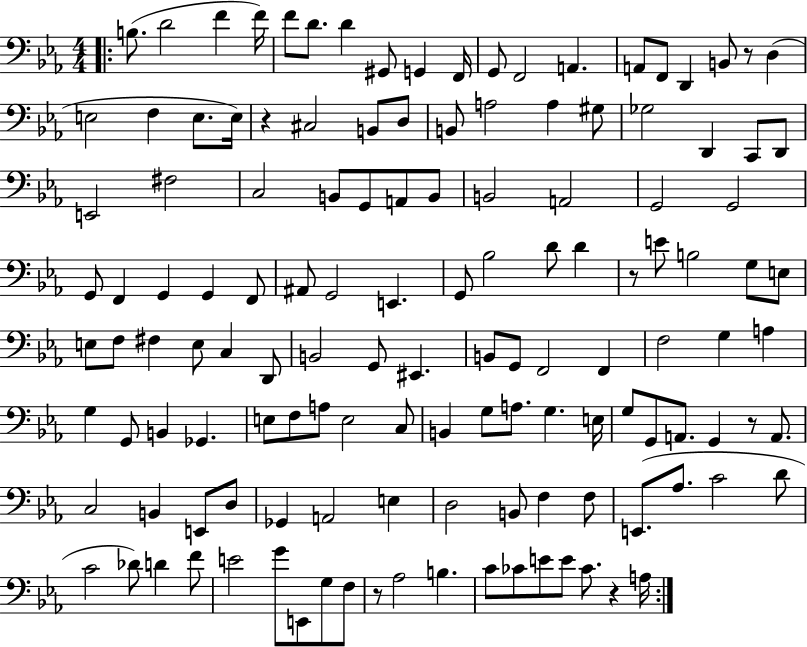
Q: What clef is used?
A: bass